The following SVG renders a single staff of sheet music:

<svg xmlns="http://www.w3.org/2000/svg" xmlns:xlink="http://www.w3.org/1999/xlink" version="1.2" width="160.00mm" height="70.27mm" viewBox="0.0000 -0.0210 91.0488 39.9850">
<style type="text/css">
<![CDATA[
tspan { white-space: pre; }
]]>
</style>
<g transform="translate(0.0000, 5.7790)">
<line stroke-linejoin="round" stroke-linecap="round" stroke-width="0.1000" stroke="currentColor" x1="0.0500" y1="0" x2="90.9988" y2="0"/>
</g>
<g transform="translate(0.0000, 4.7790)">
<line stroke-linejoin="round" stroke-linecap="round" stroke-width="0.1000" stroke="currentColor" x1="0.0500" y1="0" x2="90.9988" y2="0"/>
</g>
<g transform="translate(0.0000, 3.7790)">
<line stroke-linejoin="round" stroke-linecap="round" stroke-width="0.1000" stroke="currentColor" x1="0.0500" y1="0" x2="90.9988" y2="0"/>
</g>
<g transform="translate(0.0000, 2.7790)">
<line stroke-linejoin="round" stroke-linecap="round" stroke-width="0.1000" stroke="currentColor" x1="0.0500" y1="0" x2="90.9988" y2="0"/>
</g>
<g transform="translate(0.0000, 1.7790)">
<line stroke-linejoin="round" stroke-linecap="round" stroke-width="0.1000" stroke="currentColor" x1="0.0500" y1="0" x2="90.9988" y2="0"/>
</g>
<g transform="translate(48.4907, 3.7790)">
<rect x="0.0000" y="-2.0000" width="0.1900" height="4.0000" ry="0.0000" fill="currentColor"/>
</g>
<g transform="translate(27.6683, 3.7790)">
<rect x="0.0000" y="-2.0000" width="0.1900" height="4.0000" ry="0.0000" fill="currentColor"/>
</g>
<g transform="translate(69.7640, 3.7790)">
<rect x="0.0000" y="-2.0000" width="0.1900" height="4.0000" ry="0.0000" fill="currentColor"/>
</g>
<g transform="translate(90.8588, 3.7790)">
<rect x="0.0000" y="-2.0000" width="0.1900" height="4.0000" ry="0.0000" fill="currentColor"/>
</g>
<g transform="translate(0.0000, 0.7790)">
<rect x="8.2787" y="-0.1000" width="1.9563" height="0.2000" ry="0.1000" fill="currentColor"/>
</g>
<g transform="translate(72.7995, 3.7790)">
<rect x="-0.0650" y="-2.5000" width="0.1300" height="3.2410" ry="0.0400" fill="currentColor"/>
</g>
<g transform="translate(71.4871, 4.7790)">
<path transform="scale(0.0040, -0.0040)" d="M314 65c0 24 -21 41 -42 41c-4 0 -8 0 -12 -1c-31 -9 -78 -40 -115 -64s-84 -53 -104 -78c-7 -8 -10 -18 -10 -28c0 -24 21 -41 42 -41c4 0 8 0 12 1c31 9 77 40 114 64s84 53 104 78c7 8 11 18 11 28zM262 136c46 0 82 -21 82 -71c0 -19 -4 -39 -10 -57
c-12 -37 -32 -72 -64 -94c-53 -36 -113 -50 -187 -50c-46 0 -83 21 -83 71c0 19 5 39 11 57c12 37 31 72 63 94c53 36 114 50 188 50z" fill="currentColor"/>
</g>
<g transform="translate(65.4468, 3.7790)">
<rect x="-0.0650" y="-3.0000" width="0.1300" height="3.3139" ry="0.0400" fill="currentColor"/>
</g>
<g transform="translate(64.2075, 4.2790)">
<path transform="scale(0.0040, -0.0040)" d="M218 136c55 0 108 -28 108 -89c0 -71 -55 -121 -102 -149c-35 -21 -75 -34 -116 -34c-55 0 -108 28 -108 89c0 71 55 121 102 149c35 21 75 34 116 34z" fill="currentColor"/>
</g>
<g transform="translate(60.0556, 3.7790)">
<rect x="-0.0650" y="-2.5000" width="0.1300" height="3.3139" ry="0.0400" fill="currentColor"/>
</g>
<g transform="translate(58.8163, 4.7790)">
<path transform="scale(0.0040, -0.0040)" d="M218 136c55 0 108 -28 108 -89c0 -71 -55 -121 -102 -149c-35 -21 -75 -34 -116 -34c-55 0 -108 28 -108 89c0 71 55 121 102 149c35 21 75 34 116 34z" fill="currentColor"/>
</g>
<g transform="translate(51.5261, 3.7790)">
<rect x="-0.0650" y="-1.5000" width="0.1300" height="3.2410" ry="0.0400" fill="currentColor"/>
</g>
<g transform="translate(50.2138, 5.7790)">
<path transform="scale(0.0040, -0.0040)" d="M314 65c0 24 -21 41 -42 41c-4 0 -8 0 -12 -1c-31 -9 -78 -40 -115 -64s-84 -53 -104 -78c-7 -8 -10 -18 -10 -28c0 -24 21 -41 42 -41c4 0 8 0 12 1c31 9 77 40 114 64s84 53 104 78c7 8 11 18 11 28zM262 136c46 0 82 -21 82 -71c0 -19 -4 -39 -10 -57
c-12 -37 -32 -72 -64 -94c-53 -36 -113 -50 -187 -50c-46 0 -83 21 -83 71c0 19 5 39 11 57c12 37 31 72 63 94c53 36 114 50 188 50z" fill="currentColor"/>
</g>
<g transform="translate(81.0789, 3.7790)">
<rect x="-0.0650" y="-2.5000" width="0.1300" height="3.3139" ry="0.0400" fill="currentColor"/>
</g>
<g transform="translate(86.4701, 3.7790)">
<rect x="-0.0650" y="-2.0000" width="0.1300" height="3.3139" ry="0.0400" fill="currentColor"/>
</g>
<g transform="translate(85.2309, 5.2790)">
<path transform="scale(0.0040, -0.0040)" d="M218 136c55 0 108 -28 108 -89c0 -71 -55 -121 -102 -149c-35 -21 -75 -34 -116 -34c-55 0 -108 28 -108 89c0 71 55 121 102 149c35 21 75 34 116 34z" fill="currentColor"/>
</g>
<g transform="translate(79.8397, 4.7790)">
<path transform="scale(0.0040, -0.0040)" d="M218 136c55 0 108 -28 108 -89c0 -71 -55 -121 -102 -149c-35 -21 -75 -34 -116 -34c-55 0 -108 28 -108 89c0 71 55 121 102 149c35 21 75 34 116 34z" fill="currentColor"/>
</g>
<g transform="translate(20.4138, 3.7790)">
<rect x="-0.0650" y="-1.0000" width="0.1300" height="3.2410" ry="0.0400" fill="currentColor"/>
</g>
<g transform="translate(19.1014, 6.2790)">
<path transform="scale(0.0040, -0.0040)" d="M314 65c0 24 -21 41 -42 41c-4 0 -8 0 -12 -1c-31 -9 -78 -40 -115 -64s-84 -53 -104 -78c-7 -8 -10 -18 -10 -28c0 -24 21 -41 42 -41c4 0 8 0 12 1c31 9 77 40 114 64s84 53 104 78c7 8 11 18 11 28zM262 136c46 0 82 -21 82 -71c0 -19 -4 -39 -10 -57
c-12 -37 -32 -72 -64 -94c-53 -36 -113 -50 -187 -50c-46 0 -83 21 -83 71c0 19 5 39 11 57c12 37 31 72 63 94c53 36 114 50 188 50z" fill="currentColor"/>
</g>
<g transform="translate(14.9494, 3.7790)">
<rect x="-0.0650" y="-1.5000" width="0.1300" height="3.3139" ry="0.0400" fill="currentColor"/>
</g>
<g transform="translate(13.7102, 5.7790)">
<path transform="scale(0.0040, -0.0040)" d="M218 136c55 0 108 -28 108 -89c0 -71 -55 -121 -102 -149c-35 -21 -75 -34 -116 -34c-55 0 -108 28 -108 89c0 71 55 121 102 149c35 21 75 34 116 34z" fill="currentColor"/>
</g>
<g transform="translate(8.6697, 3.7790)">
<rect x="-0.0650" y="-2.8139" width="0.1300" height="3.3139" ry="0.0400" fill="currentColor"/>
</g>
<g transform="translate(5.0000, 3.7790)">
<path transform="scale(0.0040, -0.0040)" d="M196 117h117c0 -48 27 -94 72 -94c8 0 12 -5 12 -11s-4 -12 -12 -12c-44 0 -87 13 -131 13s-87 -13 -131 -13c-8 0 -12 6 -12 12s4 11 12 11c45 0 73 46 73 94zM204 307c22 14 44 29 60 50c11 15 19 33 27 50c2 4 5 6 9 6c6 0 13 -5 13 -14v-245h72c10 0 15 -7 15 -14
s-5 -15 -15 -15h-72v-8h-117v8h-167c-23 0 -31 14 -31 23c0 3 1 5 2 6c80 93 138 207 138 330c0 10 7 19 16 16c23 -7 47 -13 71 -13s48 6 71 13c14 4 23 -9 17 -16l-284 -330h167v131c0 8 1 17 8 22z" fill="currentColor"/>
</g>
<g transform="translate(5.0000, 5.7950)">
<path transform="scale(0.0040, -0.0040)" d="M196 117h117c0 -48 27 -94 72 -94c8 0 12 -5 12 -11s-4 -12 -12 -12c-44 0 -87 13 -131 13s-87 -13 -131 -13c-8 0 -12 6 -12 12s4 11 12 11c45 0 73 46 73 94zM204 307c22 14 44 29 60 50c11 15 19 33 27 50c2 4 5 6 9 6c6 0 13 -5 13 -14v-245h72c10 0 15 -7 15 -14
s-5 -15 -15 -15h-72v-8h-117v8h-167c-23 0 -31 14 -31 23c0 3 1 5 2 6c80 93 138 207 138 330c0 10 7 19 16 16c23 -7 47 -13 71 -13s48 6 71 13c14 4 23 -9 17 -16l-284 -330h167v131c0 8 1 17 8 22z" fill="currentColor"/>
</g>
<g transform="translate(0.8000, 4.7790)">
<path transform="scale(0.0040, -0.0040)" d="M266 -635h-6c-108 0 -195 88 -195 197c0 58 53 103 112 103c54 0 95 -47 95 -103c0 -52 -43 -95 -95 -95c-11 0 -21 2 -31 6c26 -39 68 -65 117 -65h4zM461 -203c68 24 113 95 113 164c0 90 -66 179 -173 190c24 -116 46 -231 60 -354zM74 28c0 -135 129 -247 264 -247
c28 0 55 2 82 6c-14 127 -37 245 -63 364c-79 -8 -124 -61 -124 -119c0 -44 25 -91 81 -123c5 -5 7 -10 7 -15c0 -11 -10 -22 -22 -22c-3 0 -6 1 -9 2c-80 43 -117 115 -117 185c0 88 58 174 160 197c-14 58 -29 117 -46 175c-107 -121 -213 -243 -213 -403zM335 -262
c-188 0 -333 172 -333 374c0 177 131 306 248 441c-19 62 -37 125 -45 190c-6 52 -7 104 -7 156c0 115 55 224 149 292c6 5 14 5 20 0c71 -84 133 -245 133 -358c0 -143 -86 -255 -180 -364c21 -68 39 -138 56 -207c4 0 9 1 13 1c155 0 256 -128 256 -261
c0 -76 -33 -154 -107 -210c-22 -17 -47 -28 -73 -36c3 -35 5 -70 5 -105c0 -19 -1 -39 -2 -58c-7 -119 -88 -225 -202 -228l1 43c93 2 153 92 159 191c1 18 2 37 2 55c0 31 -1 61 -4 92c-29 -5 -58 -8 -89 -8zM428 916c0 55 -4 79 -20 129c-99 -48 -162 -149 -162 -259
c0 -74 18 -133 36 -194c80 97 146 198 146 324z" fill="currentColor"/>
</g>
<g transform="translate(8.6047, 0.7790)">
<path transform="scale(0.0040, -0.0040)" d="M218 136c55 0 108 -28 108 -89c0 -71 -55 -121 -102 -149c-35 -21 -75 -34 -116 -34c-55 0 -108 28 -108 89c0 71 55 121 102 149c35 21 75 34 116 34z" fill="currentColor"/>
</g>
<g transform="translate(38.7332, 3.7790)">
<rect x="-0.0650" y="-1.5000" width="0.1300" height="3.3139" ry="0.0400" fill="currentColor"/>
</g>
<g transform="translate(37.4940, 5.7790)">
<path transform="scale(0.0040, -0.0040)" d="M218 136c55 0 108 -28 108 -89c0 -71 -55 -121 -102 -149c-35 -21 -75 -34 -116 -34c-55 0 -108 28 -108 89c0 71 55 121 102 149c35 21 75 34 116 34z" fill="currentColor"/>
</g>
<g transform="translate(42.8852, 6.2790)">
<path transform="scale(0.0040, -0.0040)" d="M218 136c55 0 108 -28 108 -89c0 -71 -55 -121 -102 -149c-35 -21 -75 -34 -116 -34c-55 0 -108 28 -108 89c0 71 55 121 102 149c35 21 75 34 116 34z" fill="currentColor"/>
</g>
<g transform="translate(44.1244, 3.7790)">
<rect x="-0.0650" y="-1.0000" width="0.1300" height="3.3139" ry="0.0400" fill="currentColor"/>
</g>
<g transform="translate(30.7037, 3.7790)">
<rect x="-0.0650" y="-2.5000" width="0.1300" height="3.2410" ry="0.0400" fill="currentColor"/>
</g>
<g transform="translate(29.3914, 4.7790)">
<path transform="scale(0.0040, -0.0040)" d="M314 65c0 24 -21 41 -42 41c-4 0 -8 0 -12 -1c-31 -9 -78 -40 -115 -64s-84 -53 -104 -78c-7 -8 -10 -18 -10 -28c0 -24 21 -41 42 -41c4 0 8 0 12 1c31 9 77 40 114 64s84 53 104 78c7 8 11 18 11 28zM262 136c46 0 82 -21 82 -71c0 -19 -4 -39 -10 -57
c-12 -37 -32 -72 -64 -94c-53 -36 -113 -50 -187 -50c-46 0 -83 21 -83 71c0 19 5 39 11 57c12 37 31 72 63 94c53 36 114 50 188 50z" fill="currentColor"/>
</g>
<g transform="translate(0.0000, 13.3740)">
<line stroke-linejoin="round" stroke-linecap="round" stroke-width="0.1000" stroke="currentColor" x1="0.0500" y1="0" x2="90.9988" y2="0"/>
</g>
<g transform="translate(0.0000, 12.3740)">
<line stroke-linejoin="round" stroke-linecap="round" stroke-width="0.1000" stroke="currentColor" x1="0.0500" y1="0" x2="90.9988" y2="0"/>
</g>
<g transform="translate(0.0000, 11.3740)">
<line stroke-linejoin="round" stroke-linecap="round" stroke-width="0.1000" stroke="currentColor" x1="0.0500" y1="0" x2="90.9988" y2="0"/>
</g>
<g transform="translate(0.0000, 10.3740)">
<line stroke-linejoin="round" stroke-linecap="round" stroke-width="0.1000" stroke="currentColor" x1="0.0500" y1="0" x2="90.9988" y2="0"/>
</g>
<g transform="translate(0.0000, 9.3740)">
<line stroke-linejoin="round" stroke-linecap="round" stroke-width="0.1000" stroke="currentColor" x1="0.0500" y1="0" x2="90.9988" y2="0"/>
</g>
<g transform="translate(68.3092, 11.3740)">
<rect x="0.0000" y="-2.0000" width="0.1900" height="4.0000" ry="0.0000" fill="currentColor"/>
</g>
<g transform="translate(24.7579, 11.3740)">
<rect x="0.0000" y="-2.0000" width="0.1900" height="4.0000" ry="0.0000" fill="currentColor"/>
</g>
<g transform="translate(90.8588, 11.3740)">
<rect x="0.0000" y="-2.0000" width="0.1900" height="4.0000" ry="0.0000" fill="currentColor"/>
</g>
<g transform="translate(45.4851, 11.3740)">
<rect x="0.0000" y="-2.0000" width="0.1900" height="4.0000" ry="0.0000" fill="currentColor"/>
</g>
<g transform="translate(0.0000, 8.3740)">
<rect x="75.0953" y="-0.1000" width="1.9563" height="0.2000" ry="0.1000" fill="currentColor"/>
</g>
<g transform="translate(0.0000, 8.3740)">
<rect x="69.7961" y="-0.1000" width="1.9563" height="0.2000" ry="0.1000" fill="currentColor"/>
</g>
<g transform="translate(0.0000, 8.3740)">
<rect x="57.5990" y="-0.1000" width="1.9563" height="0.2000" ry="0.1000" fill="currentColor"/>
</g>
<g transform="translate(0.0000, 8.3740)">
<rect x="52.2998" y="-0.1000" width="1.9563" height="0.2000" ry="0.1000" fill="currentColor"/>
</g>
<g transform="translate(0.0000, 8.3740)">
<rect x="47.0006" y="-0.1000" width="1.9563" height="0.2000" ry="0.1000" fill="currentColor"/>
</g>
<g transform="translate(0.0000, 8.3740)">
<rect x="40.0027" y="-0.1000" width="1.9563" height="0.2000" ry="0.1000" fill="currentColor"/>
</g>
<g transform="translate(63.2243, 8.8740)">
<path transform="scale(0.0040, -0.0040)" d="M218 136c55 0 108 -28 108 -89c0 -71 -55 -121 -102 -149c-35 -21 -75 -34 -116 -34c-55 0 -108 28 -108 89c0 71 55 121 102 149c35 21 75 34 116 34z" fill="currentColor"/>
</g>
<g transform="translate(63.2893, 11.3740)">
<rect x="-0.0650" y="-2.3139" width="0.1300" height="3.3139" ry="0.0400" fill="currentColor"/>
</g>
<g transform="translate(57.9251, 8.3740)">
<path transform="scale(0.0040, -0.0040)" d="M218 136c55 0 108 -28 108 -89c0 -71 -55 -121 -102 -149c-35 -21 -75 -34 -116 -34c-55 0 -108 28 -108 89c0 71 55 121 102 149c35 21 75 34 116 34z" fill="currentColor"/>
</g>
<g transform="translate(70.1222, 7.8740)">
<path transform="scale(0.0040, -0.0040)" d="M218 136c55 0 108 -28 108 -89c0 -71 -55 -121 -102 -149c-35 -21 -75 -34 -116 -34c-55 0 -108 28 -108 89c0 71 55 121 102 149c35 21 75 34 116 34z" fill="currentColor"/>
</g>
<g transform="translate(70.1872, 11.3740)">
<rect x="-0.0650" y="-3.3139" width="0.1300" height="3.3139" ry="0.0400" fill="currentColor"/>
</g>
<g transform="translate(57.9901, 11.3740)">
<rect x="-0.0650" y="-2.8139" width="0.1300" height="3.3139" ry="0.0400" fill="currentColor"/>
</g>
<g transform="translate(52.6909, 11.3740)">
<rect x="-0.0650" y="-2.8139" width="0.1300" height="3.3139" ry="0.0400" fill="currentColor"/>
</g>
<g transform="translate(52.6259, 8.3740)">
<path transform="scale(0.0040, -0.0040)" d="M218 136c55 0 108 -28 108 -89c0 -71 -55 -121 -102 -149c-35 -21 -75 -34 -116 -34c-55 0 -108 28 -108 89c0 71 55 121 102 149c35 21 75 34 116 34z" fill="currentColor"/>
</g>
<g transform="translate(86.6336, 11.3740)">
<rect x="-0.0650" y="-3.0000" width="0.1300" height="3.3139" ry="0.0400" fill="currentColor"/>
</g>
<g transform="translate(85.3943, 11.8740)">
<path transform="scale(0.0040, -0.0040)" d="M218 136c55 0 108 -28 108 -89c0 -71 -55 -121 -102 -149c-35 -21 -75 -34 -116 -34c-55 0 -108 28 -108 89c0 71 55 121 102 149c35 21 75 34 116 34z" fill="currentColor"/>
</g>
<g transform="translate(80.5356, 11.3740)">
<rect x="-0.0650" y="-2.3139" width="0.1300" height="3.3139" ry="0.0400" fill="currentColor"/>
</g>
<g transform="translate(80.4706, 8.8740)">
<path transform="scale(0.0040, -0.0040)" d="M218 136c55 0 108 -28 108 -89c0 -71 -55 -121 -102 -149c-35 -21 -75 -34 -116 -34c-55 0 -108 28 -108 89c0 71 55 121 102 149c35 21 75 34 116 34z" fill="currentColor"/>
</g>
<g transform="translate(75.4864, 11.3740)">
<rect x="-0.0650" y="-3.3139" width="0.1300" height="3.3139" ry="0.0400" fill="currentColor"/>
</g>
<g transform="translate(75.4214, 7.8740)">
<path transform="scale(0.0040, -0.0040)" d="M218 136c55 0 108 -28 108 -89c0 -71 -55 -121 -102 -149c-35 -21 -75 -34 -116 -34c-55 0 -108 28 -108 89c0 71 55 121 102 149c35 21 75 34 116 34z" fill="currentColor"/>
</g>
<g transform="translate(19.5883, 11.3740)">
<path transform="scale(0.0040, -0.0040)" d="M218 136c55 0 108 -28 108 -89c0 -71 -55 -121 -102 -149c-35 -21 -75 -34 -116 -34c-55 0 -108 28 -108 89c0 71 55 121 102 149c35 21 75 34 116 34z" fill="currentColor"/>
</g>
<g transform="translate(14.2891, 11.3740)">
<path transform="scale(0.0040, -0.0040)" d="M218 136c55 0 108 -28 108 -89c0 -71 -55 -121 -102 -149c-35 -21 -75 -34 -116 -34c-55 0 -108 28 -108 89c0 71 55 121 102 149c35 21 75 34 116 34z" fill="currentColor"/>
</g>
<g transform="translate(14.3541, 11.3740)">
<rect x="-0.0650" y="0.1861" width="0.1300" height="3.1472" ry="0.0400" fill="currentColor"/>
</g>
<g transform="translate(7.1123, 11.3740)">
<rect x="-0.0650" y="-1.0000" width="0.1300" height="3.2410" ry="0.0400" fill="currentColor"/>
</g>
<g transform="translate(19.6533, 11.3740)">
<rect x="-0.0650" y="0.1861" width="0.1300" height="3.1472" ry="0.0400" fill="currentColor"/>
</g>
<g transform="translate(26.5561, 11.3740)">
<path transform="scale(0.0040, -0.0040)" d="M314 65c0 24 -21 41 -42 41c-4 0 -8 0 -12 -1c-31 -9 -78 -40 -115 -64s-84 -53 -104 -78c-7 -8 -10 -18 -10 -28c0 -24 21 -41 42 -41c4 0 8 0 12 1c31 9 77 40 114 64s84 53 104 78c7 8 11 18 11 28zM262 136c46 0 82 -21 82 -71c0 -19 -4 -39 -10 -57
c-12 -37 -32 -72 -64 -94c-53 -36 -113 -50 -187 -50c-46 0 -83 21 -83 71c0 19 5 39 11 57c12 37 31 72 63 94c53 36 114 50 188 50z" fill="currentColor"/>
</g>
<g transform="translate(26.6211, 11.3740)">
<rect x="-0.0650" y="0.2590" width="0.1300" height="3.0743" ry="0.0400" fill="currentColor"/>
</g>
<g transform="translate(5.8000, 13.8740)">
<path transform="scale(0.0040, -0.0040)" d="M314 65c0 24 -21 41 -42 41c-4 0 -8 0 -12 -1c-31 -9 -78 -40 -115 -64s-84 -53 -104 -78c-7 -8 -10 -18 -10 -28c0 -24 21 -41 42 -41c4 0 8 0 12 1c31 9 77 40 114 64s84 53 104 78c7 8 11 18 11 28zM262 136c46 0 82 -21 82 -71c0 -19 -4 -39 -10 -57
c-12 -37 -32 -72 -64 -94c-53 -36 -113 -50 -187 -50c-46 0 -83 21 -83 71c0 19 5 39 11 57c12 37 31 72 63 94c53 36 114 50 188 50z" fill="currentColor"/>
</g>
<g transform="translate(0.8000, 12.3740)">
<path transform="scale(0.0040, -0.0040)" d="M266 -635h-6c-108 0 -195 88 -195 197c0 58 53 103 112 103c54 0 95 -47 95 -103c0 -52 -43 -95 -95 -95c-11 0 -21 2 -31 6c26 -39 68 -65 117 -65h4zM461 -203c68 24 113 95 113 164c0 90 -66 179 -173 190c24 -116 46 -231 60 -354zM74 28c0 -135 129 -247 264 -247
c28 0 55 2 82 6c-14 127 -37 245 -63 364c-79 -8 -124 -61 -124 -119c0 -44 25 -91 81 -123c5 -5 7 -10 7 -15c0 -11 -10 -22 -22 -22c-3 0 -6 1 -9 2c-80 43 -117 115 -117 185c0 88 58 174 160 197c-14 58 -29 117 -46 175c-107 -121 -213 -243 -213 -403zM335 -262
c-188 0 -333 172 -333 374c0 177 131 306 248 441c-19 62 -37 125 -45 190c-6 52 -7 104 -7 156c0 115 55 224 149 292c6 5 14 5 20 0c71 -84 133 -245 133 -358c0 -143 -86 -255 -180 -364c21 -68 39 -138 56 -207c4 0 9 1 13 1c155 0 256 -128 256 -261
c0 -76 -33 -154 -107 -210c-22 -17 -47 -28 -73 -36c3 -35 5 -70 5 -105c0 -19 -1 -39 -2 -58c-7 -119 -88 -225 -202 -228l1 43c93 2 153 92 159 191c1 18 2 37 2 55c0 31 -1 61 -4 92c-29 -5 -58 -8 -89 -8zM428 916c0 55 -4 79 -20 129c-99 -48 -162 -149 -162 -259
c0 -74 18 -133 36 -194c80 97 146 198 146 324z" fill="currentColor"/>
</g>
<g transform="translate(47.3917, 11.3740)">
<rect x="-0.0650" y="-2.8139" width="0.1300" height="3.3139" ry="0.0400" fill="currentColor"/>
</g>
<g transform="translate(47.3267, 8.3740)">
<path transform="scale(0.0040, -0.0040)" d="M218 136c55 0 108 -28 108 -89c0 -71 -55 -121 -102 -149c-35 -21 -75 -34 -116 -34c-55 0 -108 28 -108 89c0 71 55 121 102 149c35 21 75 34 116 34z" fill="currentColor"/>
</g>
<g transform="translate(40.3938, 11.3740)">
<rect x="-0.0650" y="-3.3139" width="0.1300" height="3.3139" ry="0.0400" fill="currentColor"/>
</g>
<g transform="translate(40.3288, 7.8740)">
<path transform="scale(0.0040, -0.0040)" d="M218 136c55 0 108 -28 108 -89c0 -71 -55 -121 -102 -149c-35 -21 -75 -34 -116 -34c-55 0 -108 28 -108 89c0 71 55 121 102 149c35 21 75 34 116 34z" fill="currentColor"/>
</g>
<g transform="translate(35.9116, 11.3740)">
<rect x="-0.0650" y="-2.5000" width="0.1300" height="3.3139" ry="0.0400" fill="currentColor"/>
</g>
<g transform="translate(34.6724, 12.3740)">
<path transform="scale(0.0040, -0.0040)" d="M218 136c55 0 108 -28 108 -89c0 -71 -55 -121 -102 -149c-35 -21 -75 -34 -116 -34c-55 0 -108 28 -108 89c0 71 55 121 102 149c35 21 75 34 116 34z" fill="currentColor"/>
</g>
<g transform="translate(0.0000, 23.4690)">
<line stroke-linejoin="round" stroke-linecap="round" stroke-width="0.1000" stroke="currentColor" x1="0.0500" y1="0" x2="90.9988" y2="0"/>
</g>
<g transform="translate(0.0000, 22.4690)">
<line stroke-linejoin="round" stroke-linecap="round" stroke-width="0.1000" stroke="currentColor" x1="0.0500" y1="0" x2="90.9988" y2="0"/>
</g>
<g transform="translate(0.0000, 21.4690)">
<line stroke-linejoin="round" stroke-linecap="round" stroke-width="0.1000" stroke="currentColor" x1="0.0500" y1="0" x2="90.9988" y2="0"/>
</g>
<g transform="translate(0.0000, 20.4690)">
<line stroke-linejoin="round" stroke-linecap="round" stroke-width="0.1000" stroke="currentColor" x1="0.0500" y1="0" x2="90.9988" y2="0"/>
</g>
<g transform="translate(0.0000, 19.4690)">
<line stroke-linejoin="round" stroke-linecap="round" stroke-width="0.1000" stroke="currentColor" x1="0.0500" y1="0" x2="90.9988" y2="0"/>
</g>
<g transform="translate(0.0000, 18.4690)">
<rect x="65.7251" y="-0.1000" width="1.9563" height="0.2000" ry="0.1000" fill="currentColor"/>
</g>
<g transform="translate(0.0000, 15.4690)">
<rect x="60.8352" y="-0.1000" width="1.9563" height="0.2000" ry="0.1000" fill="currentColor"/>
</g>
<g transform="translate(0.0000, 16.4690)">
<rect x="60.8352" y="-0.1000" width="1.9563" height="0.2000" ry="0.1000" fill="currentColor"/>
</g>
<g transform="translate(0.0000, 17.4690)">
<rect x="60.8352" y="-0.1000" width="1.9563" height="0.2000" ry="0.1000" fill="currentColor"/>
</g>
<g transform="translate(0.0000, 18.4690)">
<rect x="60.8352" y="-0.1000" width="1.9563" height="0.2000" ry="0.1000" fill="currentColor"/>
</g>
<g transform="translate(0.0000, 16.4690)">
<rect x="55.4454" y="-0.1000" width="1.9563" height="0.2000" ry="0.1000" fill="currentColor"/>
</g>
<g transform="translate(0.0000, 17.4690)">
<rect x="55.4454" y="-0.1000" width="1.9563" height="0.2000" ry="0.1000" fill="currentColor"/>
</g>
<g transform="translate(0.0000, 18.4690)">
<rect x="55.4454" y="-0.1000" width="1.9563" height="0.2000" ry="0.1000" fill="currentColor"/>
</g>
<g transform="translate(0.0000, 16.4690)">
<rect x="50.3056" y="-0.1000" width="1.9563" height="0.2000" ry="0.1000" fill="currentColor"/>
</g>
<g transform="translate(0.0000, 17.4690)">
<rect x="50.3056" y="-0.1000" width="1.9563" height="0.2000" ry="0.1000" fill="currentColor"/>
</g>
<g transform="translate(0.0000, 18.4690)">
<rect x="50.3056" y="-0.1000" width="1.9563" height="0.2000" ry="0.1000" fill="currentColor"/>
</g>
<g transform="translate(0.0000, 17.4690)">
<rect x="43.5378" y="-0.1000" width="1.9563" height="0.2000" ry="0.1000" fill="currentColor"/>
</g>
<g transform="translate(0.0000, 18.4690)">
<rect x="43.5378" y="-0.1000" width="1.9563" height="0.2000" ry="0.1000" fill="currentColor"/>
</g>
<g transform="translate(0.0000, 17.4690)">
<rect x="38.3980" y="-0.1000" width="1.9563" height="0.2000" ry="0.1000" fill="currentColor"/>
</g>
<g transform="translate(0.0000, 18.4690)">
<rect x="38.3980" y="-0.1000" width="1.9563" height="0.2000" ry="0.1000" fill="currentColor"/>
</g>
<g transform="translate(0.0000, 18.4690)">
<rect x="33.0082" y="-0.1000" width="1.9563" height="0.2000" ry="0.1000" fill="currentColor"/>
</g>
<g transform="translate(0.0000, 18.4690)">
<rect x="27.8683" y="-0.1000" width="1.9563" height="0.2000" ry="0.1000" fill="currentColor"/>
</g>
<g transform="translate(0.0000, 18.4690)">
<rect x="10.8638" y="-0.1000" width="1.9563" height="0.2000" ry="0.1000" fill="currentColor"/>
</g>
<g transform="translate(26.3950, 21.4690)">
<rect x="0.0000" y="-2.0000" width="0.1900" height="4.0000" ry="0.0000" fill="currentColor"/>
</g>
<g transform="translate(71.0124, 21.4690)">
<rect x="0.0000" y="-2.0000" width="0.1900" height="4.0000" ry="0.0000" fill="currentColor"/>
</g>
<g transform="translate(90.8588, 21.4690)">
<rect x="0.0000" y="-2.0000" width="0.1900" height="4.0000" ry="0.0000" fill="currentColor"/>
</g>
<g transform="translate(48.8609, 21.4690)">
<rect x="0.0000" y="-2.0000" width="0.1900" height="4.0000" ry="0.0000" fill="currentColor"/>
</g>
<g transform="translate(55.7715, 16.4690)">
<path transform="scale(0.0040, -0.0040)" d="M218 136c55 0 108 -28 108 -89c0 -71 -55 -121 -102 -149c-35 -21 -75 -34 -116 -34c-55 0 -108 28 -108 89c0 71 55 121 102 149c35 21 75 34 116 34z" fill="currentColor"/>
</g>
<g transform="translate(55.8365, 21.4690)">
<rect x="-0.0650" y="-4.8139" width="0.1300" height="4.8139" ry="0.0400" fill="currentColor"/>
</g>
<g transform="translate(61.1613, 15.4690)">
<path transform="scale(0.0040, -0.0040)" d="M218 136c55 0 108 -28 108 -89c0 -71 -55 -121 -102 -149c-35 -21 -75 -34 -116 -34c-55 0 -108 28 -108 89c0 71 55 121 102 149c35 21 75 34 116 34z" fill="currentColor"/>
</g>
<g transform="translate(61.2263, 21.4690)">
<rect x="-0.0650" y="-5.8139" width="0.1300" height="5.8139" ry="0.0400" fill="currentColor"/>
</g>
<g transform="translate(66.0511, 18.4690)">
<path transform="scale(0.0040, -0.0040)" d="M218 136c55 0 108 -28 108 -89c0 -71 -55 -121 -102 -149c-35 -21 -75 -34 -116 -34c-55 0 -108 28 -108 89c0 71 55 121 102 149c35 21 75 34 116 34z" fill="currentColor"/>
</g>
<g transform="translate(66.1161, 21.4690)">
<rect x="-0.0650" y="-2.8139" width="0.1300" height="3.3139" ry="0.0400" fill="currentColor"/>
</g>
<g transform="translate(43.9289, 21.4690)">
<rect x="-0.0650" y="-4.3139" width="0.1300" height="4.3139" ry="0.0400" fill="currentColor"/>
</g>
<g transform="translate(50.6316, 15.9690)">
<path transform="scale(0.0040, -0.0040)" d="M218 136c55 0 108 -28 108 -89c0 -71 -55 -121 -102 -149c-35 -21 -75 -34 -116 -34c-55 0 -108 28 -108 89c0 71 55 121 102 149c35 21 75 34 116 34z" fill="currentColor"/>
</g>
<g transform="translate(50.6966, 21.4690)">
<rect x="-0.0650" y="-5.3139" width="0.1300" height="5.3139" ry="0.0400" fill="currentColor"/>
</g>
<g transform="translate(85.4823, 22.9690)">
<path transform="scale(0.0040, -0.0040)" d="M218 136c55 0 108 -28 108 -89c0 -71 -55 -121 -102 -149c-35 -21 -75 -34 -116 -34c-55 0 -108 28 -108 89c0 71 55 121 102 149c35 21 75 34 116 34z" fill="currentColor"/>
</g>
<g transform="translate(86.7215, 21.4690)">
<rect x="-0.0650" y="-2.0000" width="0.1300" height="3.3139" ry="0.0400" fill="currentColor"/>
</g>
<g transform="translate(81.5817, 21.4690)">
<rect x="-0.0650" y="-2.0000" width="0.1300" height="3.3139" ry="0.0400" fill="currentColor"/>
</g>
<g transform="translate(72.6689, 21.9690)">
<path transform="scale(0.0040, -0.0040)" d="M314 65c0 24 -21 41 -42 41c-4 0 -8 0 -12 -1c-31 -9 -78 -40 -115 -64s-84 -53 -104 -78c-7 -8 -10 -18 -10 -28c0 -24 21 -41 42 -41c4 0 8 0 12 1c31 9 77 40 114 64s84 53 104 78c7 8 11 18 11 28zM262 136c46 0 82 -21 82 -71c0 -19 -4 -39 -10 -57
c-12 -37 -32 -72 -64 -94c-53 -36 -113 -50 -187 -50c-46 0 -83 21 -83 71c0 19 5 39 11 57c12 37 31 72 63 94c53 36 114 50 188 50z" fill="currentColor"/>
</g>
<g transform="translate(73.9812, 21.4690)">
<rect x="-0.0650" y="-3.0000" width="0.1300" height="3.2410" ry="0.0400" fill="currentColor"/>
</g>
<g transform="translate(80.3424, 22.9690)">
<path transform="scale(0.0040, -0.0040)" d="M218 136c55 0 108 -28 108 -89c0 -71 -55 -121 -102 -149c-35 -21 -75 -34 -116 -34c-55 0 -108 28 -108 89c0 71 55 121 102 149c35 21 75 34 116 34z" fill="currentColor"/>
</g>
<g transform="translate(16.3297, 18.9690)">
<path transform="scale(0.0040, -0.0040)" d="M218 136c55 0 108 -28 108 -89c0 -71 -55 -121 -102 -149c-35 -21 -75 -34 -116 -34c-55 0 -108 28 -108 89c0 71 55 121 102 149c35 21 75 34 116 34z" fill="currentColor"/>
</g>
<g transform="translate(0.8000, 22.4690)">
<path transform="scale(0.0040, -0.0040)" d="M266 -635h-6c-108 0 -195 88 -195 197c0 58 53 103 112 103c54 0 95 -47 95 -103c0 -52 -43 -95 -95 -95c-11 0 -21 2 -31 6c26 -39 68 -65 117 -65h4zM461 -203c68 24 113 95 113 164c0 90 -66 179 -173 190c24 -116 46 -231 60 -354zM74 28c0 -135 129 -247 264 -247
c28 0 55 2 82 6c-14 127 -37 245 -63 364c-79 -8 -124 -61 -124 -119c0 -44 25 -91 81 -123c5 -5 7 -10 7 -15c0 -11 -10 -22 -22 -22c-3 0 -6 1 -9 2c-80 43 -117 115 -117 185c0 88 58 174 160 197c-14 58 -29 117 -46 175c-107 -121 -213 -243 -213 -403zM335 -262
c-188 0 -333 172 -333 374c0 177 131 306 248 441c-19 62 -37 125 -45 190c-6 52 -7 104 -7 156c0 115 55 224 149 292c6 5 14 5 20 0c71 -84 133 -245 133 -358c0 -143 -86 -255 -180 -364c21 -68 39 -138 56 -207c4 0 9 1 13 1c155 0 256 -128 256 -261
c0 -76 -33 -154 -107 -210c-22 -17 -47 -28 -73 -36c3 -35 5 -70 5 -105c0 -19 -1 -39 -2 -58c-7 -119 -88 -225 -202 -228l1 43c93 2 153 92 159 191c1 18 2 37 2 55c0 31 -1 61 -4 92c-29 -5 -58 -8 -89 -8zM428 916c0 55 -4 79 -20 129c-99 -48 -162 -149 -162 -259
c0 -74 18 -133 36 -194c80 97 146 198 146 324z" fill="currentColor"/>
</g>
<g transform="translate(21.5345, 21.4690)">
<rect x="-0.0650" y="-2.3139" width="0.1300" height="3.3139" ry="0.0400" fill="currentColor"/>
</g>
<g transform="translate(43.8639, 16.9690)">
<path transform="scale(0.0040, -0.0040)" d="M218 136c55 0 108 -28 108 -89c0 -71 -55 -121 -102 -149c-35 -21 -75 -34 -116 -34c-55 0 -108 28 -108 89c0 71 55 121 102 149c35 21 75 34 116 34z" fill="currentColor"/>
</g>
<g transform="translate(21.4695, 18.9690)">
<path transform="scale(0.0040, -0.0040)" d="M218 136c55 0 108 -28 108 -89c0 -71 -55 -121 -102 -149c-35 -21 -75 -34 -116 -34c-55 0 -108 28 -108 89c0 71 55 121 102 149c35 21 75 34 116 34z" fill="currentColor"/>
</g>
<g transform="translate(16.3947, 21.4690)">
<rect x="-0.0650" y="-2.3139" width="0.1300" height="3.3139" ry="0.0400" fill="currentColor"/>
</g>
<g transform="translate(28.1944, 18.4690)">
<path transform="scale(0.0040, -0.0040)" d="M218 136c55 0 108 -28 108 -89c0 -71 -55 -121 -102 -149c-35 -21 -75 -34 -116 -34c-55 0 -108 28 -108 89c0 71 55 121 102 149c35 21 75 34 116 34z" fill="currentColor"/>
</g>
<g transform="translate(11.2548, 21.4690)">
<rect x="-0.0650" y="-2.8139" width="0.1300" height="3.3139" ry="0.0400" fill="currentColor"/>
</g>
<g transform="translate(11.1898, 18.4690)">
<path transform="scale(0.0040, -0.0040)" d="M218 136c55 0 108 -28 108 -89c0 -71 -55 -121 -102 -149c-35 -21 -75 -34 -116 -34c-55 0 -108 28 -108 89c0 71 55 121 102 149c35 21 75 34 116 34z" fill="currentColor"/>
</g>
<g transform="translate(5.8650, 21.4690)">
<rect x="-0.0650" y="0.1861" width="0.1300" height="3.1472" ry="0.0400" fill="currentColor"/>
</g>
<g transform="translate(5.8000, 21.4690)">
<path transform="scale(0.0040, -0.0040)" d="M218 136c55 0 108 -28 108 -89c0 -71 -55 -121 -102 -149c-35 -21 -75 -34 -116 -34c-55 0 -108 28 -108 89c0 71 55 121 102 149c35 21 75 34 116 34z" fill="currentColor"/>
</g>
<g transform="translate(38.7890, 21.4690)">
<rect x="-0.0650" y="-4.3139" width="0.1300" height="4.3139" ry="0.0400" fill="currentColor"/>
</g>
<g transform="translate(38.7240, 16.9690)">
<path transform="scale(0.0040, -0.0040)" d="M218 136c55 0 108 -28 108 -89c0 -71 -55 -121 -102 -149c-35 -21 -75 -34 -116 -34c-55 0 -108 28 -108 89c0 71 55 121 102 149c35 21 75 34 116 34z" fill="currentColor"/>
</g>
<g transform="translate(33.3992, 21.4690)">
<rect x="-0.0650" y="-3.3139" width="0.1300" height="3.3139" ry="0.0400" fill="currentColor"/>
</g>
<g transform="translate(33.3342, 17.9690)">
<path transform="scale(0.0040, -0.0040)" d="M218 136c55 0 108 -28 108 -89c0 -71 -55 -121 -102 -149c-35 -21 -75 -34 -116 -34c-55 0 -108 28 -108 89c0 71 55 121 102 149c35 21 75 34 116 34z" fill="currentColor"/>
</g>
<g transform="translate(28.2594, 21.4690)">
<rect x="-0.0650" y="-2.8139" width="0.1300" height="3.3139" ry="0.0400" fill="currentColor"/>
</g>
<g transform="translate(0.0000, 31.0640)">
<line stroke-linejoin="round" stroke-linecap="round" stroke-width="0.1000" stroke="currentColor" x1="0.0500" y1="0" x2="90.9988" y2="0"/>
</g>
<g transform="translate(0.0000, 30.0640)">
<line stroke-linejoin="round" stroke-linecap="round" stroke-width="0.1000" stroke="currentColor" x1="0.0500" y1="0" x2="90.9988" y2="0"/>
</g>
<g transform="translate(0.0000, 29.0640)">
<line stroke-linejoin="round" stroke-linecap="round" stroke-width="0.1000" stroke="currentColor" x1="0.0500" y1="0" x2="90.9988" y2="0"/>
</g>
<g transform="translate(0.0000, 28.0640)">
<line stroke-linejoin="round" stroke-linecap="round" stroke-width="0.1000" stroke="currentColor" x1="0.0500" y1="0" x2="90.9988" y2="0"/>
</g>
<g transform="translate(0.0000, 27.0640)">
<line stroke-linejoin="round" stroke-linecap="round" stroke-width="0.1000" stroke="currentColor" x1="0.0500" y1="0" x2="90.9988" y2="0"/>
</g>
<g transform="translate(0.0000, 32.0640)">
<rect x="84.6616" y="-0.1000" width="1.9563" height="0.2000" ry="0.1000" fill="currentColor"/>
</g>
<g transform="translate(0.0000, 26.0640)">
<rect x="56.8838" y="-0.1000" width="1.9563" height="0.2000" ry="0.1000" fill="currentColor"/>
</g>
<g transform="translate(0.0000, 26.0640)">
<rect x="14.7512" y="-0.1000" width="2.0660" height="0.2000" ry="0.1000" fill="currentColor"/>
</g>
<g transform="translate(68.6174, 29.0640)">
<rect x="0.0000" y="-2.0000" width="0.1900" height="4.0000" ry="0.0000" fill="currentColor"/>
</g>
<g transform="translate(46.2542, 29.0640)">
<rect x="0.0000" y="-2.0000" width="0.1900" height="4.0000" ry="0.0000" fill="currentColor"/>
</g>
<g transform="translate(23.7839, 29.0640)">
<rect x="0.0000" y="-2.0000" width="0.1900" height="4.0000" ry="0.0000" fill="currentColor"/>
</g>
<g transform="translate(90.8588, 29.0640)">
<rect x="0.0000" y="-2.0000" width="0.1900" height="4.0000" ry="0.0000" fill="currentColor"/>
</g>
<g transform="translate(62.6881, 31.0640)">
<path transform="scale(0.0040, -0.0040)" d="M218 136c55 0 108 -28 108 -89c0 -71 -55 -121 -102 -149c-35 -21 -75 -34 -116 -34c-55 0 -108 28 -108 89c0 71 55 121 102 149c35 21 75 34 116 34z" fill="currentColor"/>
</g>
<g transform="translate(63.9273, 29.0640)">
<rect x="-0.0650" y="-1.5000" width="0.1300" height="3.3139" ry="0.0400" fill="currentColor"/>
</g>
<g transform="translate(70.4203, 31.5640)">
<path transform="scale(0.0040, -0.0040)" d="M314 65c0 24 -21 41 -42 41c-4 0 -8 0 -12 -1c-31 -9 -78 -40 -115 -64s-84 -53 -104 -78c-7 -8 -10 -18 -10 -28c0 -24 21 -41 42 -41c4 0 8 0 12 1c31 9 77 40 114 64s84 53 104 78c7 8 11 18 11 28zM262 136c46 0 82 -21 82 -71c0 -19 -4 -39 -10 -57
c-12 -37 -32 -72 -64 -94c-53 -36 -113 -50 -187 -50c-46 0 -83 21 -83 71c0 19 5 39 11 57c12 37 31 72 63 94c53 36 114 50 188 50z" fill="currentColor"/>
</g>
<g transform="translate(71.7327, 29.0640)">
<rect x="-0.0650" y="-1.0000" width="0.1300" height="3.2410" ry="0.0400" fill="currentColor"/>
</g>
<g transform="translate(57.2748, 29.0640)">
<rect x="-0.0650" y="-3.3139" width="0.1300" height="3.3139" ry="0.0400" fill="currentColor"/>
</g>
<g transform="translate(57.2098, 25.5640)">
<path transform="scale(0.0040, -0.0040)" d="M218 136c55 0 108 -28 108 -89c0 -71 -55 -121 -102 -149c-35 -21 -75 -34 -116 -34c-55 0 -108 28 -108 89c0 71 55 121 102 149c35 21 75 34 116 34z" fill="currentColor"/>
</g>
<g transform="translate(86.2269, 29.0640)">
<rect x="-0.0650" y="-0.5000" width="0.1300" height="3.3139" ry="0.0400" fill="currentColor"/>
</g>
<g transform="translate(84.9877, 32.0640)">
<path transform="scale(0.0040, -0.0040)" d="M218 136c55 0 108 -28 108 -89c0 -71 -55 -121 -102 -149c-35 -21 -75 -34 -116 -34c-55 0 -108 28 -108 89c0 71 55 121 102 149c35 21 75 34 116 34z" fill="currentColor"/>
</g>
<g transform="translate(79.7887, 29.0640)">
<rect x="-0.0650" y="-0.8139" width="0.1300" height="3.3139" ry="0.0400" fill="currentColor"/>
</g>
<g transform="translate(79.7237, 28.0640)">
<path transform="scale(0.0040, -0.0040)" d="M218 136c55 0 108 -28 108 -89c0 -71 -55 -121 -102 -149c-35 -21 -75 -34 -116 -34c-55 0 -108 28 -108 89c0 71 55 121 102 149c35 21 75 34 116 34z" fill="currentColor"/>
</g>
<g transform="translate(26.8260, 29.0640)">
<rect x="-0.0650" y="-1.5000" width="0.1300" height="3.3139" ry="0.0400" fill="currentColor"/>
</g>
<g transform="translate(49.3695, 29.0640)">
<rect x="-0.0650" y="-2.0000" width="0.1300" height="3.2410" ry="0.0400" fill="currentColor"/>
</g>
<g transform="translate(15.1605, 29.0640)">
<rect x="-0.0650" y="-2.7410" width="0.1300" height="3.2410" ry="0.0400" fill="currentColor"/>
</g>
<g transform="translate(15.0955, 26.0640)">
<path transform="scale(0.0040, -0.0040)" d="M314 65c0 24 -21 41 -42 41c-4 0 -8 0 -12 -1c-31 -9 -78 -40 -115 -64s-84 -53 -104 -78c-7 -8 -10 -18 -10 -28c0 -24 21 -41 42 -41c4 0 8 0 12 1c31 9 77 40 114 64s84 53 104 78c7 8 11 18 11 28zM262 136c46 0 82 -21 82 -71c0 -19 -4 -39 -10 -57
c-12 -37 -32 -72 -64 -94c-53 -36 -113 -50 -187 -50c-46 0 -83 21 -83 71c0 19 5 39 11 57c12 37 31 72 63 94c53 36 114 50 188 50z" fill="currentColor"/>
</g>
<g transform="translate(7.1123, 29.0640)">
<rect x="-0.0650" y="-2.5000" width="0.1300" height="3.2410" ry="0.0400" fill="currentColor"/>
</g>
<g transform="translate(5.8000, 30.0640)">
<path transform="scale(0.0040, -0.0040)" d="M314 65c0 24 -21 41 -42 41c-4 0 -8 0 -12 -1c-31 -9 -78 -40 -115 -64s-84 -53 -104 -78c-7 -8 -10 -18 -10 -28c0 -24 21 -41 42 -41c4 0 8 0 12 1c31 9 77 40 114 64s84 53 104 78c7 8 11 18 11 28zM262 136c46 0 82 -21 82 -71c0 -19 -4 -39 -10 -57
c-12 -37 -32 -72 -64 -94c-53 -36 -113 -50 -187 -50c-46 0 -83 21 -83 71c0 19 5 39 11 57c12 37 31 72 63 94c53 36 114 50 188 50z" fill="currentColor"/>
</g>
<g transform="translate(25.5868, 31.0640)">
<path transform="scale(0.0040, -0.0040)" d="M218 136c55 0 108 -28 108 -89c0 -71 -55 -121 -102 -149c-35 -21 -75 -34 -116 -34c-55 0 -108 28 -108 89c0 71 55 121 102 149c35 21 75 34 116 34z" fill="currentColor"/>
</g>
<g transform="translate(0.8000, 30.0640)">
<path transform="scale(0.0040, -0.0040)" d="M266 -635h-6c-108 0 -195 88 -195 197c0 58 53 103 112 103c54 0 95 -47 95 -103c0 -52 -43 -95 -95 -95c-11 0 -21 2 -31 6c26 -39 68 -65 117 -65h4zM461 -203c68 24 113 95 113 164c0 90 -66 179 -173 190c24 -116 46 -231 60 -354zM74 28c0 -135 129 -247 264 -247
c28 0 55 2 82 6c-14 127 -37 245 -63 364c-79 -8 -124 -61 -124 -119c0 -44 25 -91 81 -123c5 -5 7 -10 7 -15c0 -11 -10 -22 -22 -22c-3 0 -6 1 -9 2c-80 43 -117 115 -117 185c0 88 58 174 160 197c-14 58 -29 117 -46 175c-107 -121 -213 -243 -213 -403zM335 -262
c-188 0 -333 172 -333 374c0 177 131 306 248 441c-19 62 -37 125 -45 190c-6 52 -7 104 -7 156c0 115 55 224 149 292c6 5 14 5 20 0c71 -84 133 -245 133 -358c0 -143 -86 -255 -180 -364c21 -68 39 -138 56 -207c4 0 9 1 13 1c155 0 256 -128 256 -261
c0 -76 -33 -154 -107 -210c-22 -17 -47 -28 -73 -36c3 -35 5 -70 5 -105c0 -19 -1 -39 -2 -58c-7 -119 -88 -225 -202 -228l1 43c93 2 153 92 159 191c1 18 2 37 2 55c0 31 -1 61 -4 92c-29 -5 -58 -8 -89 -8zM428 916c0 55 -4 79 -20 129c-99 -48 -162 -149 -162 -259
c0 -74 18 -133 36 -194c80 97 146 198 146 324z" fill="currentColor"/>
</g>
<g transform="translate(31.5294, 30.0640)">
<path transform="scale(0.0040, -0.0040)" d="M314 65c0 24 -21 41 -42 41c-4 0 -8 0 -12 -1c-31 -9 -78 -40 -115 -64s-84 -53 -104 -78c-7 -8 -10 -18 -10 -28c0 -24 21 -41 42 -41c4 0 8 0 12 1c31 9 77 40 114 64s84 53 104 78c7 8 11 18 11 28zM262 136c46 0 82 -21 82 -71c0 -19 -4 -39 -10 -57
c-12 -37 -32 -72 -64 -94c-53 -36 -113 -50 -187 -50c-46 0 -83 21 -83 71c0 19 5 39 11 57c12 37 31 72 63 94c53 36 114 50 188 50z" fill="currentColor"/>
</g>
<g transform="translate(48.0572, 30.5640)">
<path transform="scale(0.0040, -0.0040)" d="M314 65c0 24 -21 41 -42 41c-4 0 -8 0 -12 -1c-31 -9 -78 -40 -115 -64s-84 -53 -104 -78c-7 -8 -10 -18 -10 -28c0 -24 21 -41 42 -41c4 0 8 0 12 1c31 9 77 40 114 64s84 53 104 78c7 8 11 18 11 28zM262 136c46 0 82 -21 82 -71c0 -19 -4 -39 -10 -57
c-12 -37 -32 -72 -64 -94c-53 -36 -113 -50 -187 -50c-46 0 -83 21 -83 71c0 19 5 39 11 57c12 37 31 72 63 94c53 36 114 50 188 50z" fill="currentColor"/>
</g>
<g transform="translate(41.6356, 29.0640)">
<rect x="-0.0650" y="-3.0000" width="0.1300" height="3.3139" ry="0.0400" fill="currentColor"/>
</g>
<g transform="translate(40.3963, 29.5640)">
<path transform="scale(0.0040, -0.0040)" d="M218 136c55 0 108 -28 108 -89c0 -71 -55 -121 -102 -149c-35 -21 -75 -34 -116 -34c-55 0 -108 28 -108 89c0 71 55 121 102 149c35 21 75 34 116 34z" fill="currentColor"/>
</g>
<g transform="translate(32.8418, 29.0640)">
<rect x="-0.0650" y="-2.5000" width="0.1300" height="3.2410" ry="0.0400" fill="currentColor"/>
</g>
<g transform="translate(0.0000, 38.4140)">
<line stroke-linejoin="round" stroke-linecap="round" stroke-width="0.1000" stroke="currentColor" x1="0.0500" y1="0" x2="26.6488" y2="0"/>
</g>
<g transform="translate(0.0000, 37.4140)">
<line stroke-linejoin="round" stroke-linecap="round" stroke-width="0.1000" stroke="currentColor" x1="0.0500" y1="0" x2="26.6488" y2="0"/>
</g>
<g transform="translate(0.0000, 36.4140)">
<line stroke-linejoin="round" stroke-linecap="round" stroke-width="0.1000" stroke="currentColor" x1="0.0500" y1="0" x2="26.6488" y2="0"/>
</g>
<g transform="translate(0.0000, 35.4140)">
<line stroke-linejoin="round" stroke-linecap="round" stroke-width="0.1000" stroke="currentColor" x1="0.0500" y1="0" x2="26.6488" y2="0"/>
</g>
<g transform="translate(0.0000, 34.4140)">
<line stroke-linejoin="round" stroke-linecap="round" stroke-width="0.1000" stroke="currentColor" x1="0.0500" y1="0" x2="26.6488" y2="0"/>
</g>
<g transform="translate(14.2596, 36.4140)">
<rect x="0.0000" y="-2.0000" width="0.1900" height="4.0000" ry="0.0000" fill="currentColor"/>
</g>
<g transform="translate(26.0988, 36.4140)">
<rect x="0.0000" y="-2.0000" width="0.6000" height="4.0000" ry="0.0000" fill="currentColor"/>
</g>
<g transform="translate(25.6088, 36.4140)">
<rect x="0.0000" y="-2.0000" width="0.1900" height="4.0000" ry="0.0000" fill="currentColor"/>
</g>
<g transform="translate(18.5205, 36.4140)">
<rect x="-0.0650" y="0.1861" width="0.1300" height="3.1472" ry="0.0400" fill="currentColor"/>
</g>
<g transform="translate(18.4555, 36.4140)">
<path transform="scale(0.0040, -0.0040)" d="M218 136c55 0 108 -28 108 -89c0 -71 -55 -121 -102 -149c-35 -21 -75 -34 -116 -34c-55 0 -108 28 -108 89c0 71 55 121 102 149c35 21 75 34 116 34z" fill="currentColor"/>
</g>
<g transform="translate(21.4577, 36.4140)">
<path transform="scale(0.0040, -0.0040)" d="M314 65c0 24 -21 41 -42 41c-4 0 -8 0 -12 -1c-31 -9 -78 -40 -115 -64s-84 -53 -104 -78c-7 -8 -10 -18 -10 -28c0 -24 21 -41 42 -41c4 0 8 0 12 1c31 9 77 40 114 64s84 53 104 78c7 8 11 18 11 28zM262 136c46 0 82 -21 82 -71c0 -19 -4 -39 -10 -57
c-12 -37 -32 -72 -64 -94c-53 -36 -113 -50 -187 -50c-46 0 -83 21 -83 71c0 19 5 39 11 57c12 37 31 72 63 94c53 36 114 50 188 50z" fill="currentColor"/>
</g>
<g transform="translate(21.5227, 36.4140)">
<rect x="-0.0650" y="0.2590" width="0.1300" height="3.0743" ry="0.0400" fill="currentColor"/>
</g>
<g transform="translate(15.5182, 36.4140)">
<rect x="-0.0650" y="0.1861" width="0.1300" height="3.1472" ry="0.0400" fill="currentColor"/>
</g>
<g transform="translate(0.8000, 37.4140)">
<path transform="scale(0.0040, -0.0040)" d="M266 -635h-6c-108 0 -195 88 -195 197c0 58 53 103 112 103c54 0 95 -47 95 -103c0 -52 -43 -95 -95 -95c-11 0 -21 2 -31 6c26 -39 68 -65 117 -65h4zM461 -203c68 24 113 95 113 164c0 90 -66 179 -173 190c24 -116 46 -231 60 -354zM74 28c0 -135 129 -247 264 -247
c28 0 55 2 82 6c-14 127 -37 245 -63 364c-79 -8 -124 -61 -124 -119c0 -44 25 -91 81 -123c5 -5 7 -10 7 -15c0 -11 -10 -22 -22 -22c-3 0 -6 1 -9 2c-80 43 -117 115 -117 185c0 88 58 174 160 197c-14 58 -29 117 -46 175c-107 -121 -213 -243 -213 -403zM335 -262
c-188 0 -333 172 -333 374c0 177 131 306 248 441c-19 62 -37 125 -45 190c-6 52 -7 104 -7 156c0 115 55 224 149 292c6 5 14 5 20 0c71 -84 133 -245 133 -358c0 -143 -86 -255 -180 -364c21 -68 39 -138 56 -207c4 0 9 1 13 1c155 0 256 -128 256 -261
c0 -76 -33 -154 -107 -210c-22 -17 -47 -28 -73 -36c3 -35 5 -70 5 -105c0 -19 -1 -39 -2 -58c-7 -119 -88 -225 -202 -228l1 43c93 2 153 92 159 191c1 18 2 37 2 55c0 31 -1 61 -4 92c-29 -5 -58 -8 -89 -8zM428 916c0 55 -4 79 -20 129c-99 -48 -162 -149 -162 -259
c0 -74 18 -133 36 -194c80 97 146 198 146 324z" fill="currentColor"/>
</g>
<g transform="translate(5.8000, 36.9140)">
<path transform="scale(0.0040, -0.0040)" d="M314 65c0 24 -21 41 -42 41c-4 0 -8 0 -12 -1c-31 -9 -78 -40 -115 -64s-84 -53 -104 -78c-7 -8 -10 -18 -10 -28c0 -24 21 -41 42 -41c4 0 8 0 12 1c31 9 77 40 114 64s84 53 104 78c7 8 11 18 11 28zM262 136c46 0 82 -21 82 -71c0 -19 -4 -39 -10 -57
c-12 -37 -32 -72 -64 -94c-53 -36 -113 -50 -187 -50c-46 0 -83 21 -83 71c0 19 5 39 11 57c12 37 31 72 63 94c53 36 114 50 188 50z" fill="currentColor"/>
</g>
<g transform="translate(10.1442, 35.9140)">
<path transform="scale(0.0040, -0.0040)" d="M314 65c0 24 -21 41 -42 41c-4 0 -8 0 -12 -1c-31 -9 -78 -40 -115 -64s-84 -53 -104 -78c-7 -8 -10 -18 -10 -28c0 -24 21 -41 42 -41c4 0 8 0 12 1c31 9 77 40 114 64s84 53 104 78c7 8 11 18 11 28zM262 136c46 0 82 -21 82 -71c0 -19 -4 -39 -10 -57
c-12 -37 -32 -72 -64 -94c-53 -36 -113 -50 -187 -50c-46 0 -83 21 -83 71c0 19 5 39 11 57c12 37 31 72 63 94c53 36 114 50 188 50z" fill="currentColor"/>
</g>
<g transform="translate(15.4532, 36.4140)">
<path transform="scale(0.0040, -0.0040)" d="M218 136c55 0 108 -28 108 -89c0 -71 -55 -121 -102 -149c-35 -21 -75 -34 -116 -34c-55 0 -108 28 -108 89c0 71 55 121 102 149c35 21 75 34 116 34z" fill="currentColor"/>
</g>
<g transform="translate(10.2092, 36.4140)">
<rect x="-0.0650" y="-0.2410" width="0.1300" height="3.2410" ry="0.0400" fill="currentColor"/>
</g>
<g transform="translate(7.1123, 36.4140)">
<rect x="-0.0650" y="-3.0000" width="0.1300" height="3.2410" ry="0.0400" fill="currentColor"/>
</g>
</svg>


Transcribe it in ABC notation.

X:1
T:
M:4/4
L:1/8
K:C
a2 E2 D4 | G4 E2 D2 | E4 G2 A2 | G4 G2 F2 |
D4 B2 B2 | B4 G2 b2 | a2 a2 a2 g2 | b2 b2 g2 A2 |
B2 a2 g2 g2 | a2 b2 d'2 d'2 | f'2 e'2 g'2 a2 | A4 F2 F2 |
G4 a4 | E2 G4 A2 | F4 b2 E2 | D4 d2 C2 |
A4 c4 | B2 B2 B4 |]